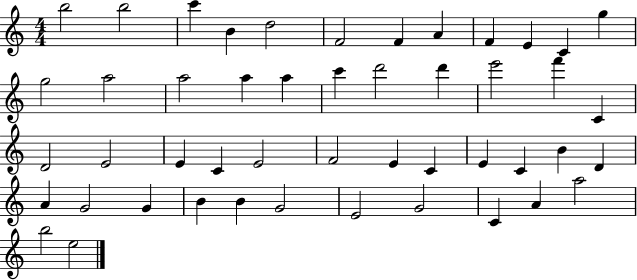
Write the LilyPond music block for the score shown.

{
  \clef treble
  \numericTimeSignature
  \time 4/4
  \key c \major
  b''2 b''2 | c'''4 b'4 d''2 | f'2 f'4 a'4 | f'4 e'4 c'4 g''4 | \break g''2 a''2 | a''2 a''4 a''4 | c'''4 d'''2 d'''4 | e'''2 f'''4 c'4 | \break d'2 e'2 | e'4 c'4 e'2 | f'2 e'4 c'4 | e'4 c'4 b'4 d'4 | \break a'4 g'2 g'4 | b'4 b'4 g'2 | e'2 g'2 | c'4 a'4 a''2 | \break b''2 e''2 | \bar "|."
}